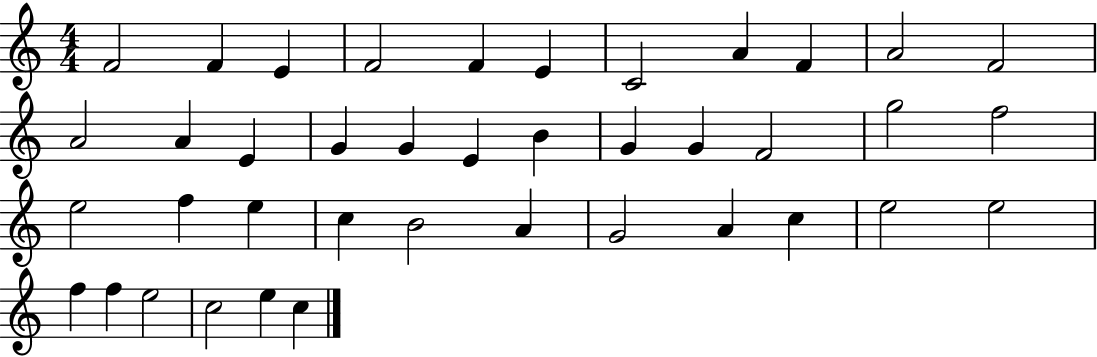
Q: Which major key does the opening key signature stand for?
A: C major